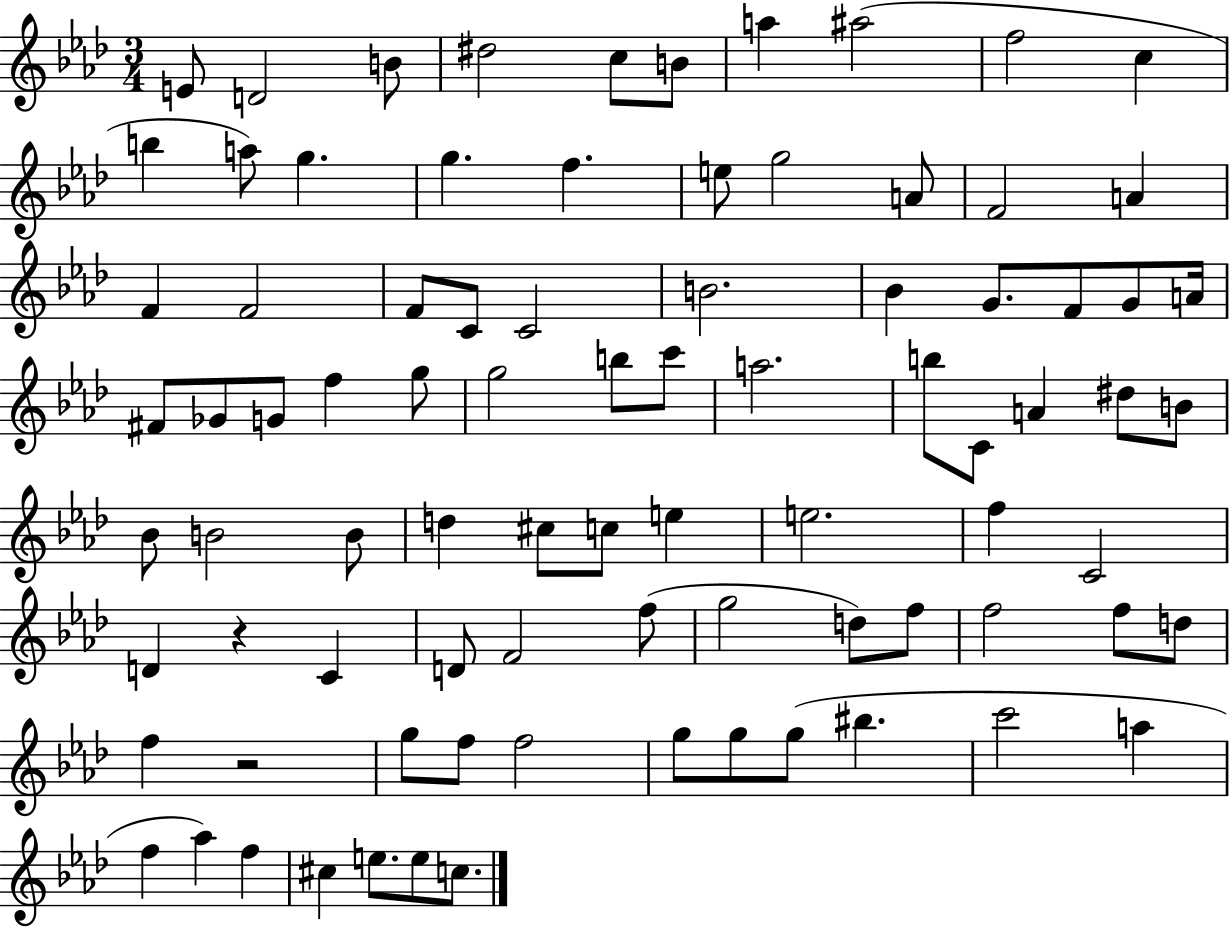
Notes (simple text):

E4/e D4/h B4/e D#5/h C5/e B4/e A5/q A#5/h F5/h C5/q B5/q A5/e G5/q. G5/q. F5/q. E5/e G5/h A4/e F4/h A4/q F4/q F4/h F4/e C4/e C4/h B4/h. Bb4/q G4/e. F4/e G4/e A4/s F#4/e Gb4/e G4/e F5/q G5/e G5/h B5/e C6/e A5/h. B5/e C4/e A4/q D#5/e B4/e Bb4/e B4/h B4/e D5/q C#5/e C5/e E5/q E5/h. F5/q C4/h D4/q R/q C4/q D4/e F4/h F5/e G5/h D5/e F5/e F5/h F5/e D5/e F5/q R/h G5/e F5/e F5/h G5/e G5/e G5/e B#5/q. C6/h A5/q F5/q Ab5/q F5/q C#5/q E5/e. E5/e C5/e.